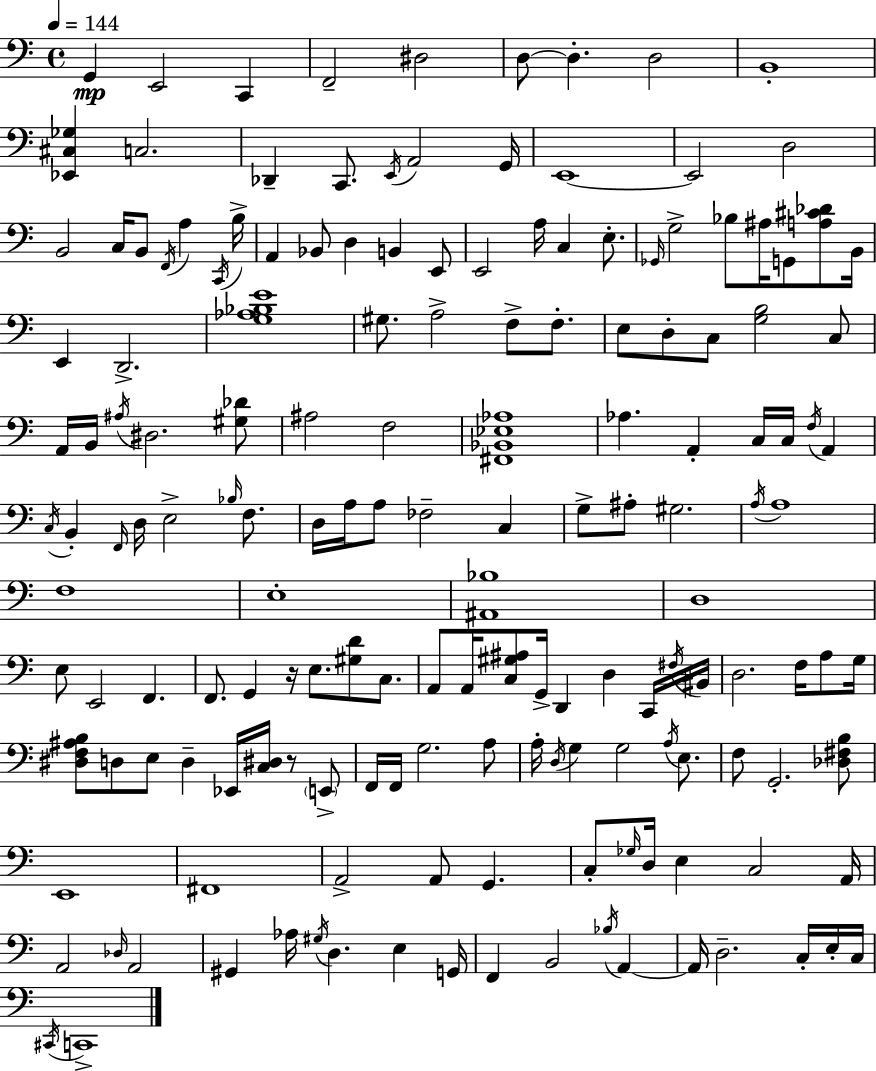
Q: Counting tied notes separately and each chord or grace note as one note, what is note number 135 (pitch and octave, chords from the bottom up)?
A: G2